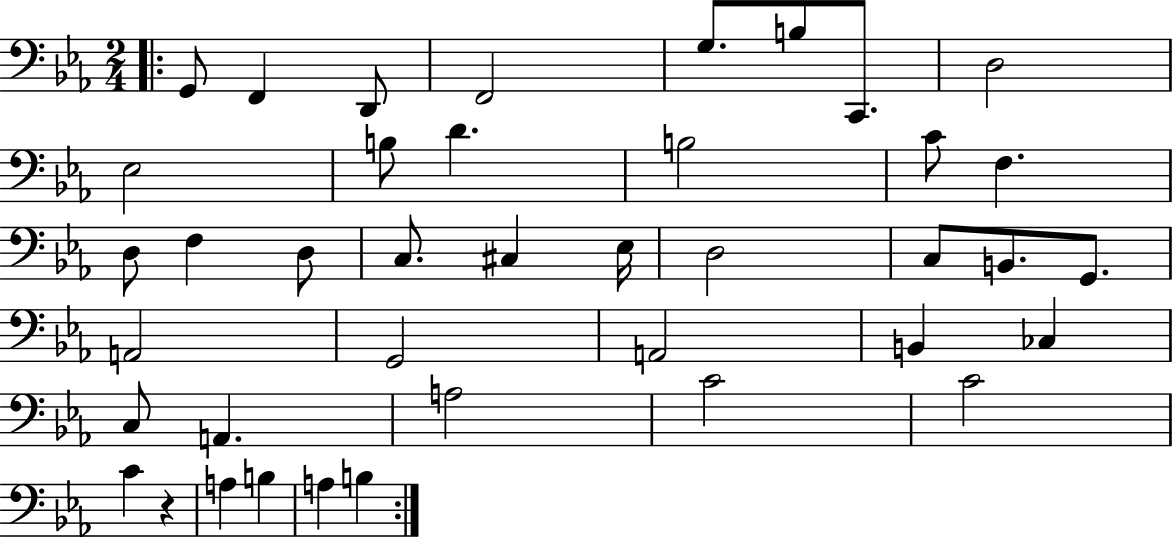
G2/e F2/q D2/e F2/h G3/e. B3/e C2/e. D3/h Eb3/h B3/e D4/q. B3/h C4/e F3/q. D3/e F3/q D3/e C3/e. C#3/q Eb3/s D3/h C3/e B2/e. G2/e. A2/h G2/h A2/h B2/q Cb3/q C3/e A2/q. A3/h C4/h C4/h C4/q R/q A3/q B3/q A3/q B3/q